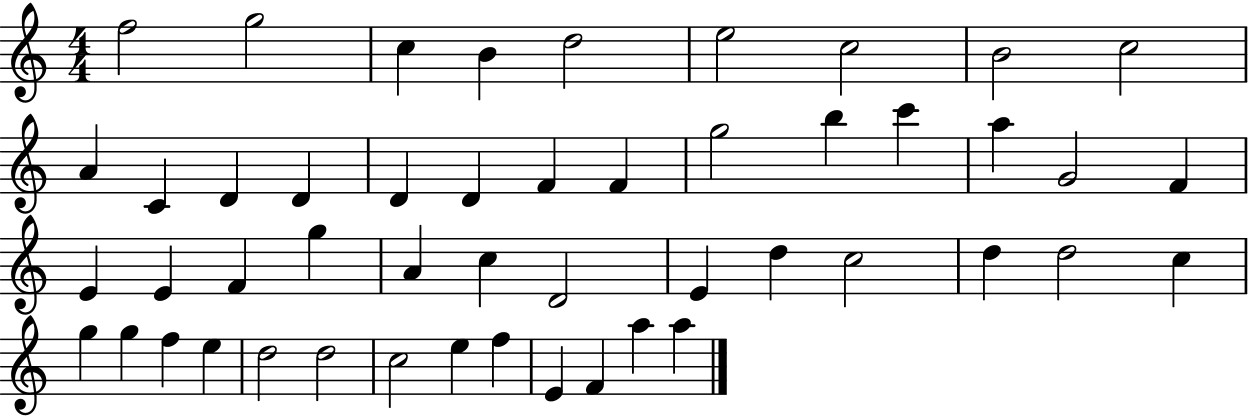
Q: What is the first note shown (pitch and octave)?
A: F5